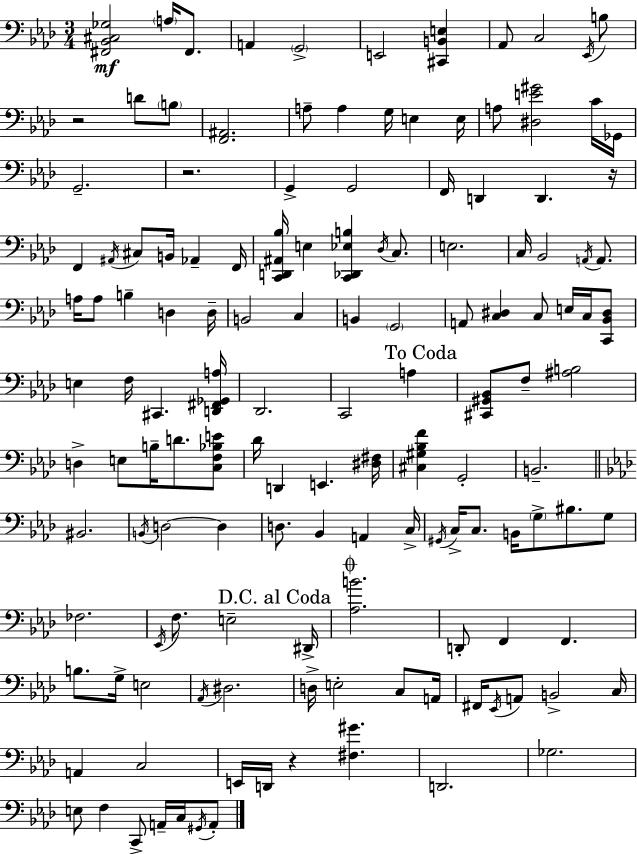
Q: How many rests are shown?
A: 4